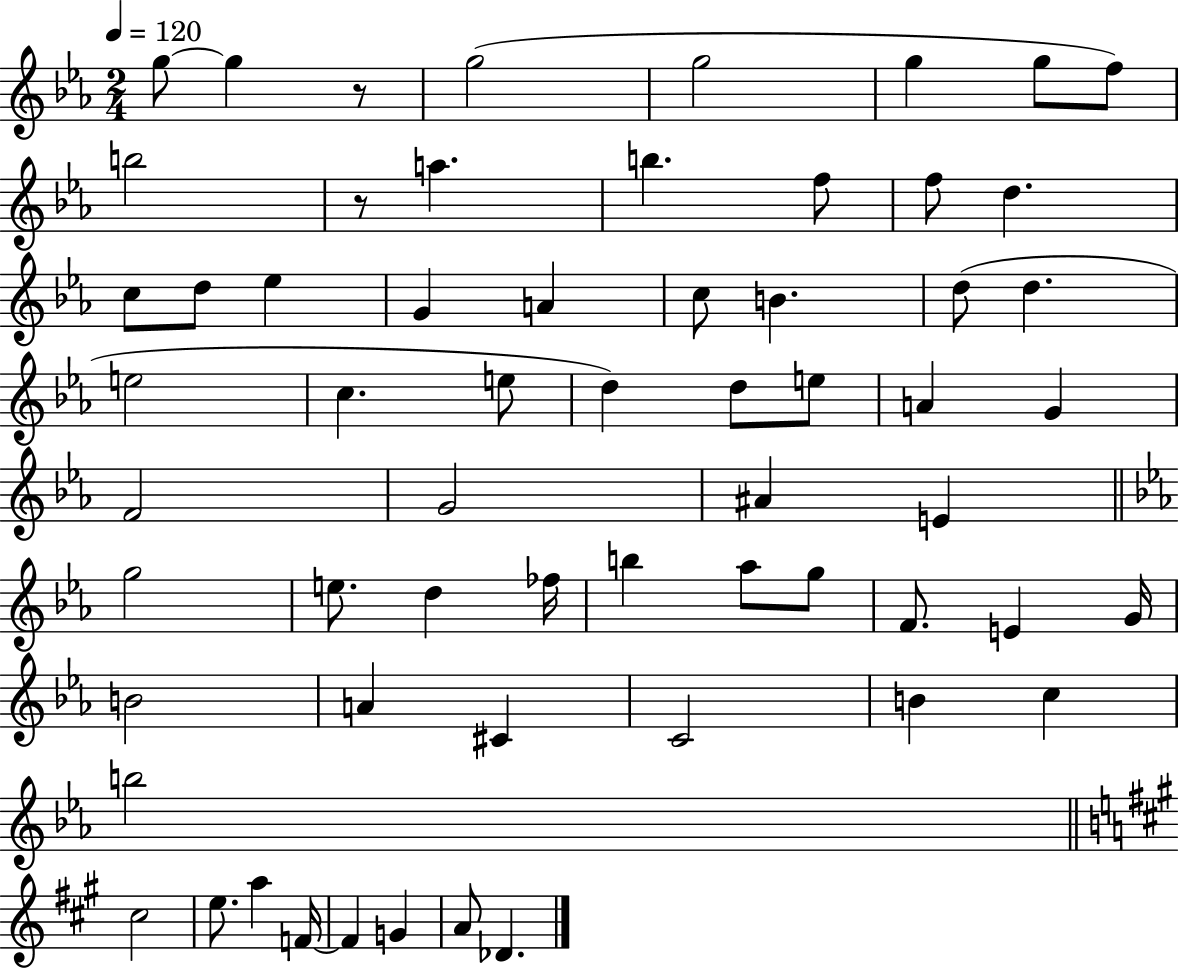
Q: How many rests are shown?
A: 2